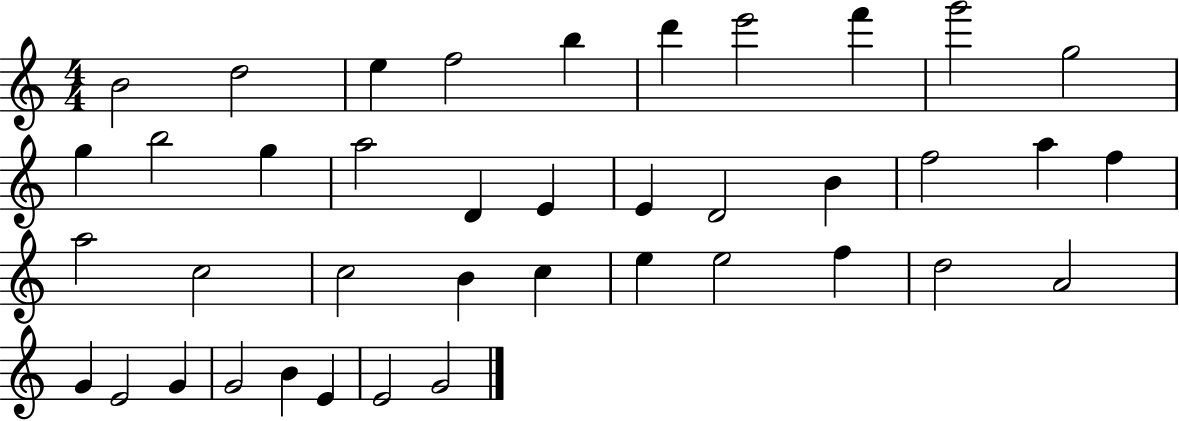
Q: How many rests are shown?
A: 0